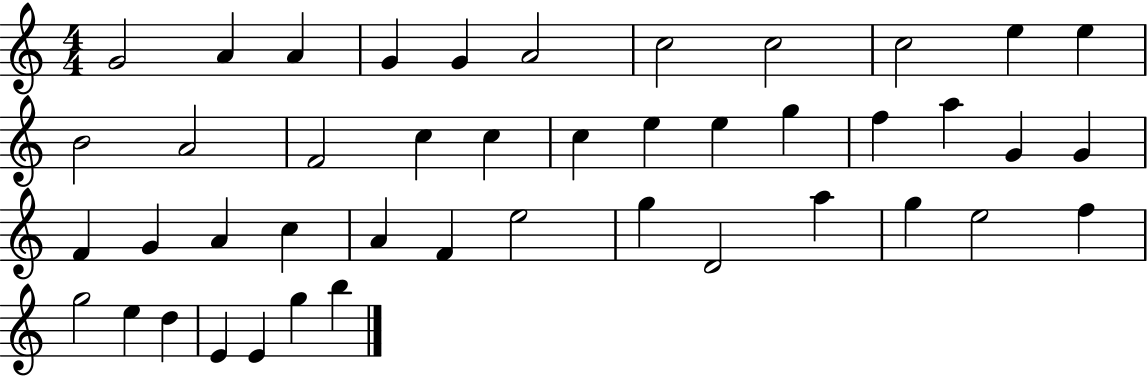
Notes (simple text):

G4/h A4/q A4/q G4/q G4/q A4/h C5/h C5/h C5/h E5/q E5/q B4/h A4/h F4/h C5/q C5/q C5/q E5/q E5/q G5/q F5/q A5/q G4/q G4/q F4/q G4/q A4/q C5/q A4/q F4/q E5/h G5/q D4/h A5/q G5/q E5/h F5/q G5/h E5/q D5/q E4/q E4/q G5/q B5/q